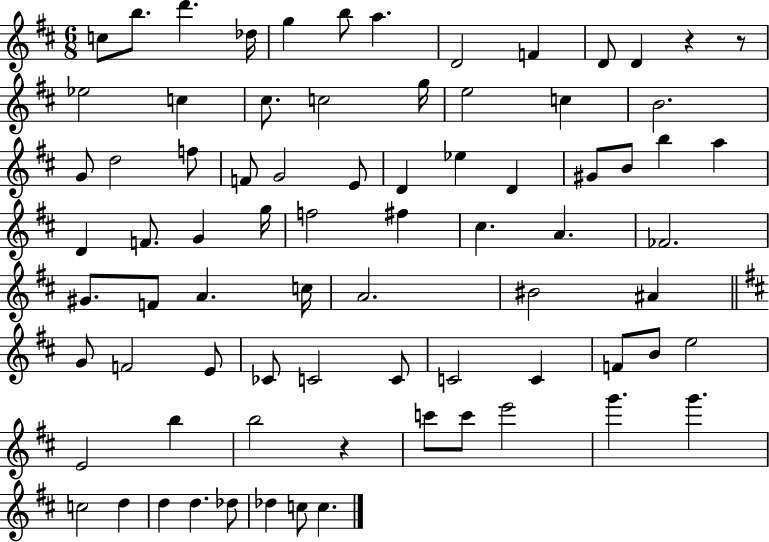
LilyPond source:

{
  \clef treble
  \numericTimeSignature
  \time 6/8
  \key d \major
  c''8 b''8. d'''4. des''16 | g''4 b''8 a''4. | d'2 f'4 | d'8 d'4 r4 r8 | \break ees''2 c''4 | cis''8. c''2 g''16 | e''2 c''4 | b'2. | \break g'8 d''2 f''8 | f'8 g'2 e'8 | d'4 ees''4 d'4 | gis'8 b'8 b''4 a''4 | \break d'4 f'8. g'4 g''16 | f''2 fis''4 | cis''4. a'4. | fes'2. | \break gis'8. f'8 a'4. c''16 | a'2. | bis'2 ais'4 | \bar "||" \break \key d \major g'8 f'2 e'8 | ces'8 c'2 c'8 | c'2 c'4 | f'8 b'8 e''2 | \break e'2 b''4 | b''2 r4 | c'''8 c'''8 e'''2 | g'''4. g'''4. | \break c''2 d''4 | d''4 d''4. des''8 | des''4 c''8 c''4. | \bar "|."
}